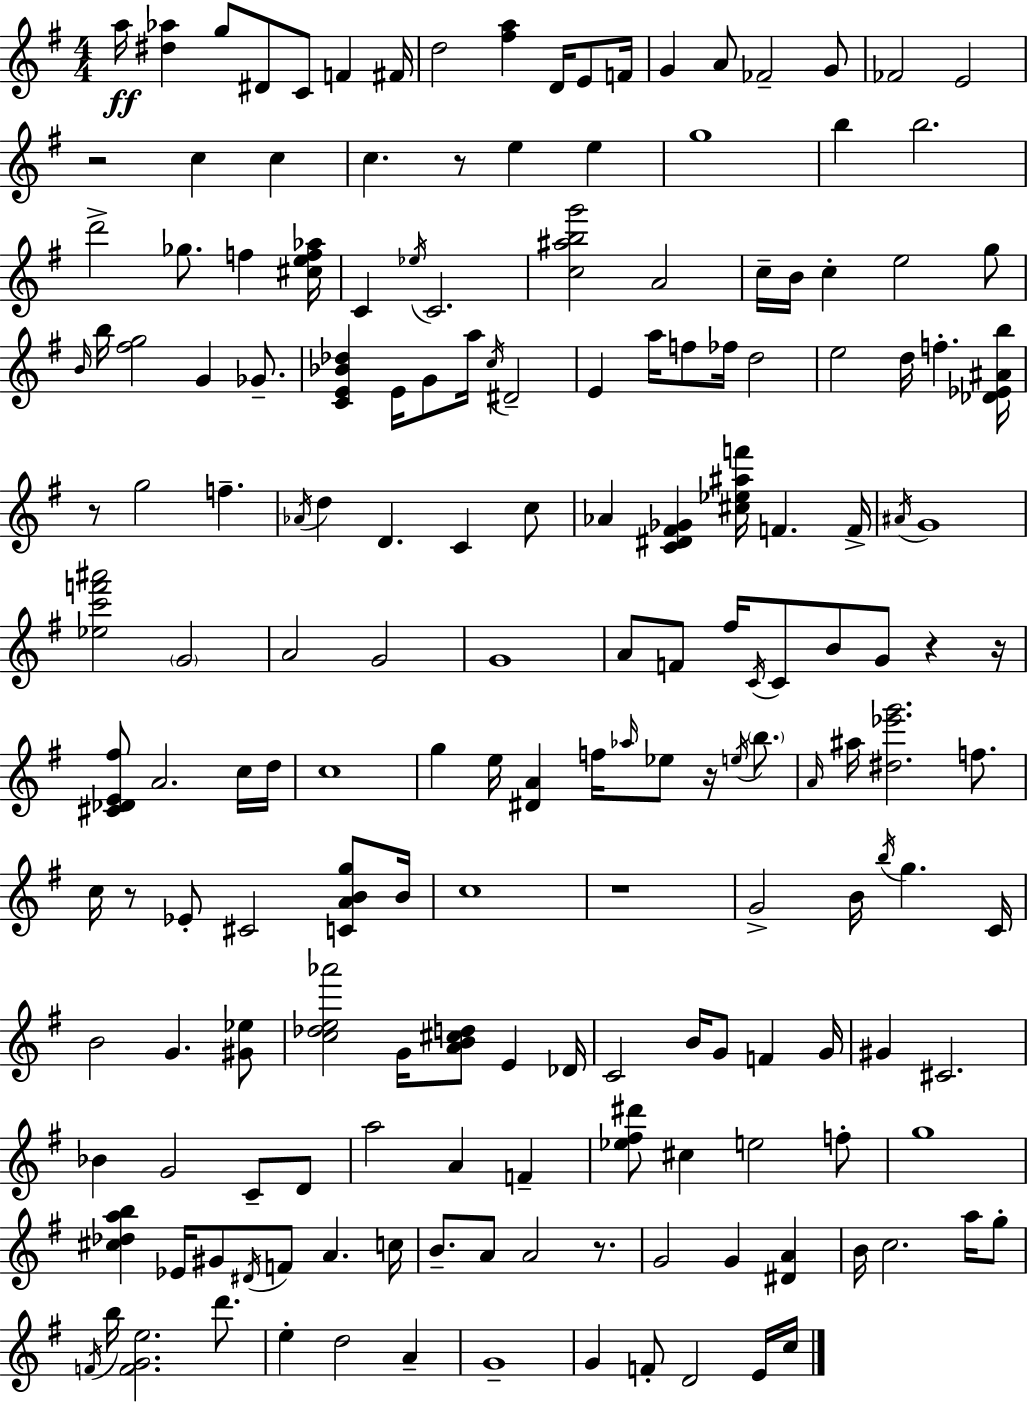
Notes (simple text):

A5/s [D#5,Ab5]/q G5/e D#4/e C4/e F4/q F#4/s D5/h [F#5,A5]/q D4/s E4/e F4/s G4/q A4/e Fb4/h G4/e Fb4/h E4/h R/h C5/q C5/q C5/q. R/e E5/q E5/q G5/w B5/q B5/h. D6/h Gb5/e. F5/q [C#5,E5,F5,Ab5]/s C4/q {Eb5/s} C4/h. [C5,A#5,B5,G6]/h A4/h C5/s B4/s C5/q E5/h G5/e {B4/s} B5/s [F#5,G5]/h G4/q Gb4/e. [C4,E4,Bb4,Db5]/q E4/s G4/e A5/s {C5/s} D#4/h E4/q A5/s F5/e Fb5/s D5/h E5/h D5/s F5/q. [Db4,Eb4,A#4,B5]/s R/e G5/h F5/q. {Ab4/s} D5/q D4/q. C4/q C5/e Ab4/q [C4,D#4,F#4,Gb4]/q [C#5,Eb5,A#5,F6]/s F4/q. F4/s {A#4/s} G4/w [Eb5,C6,F6,A#6]/h G4/h A4/h G4/h G4/w A4/e F4/e F#5/s {C4/s} C4/e B4/e G4/e R/q R/s [C#4,Db4,E4,F#5]/e A4/h. C5/s D5/s C5/w G5/q E5/s [D#4,A4]/q F5/s {Ab5/s} Eb5/e R/s {E5/s} B5/e. {A4/s} A#5/s [D#5,Eb6,G6]/h. F5/e. C5/s R/e Eb4/e C#4/h [C4,A4,B4,G5]/e B4/s C5/w R/w G4/h B4/s {B5/s} G5/q. C4/s B4/h G4/q. [G#4,Eb5]/e [C5,Db5,E5,Ab6]/h G4/s [A4,B4,C#5,D5]/e E4/q Db4/s C4/h B4/s G4/e F4/q G4/s G#4/q C#4/h. Bb4/q G4/h C4/e D4/e A5/h A4/q F4/q [Eb5,F#5,D#6]/e C#5/q E5/h F5/e G5/w [C#5,Db5,A5,B5]/q Eb4/s G#4/e {D#4/s} F4/e A4/q. C5/s B4/e. A4/e A4/h R/e. G4/h G4/q [D#4,A4]/q B4/s C5/h. A5/s G5/e {F4/s} B5/s [F4,G4,E5]/h. D6/e. E5/q D5/h A4/q G4/w G4/q F4/e D4/h E4/s C5/s